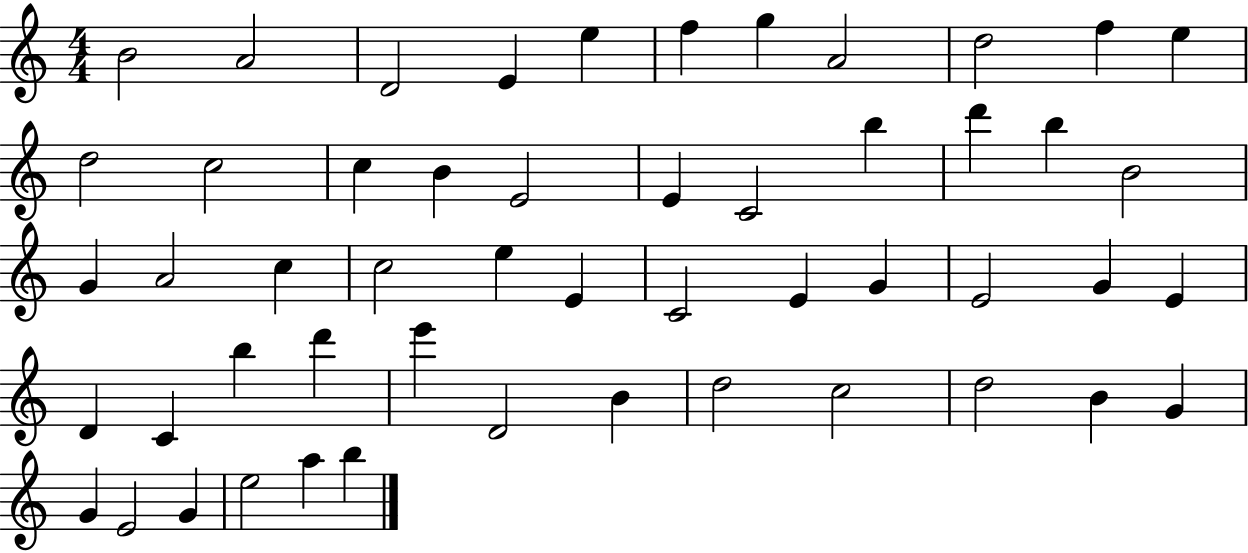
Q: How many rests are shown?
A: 0